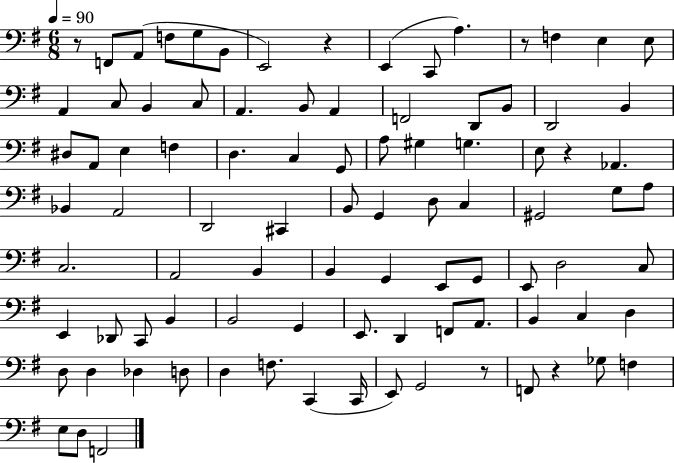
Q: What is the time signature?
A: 6/8